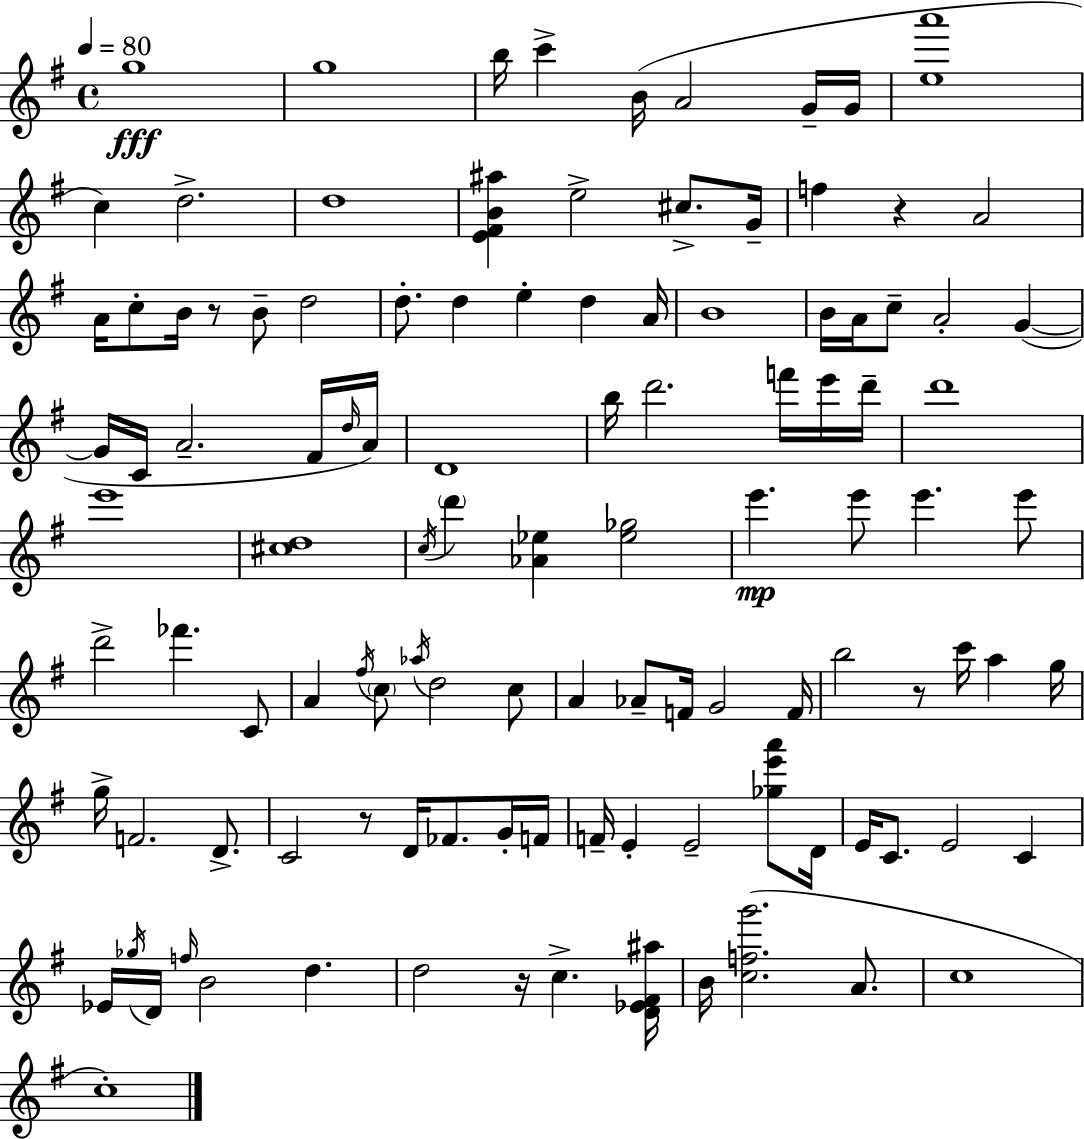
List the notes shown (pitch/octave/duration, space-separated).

G5/w G5/w B5/s C6/q B4/s A4/h G4/s G4/s [E5,A6]/w C5/q D5/h. D5/w [E4,F#4,B4,A#5]/q E5/h C#5/e. G4/s F5/q R/q A4/h A4/s C5/e B4/s R/e B4/e D5/h D5/e. D5/q E5/q D5/q A4/s B4/w B4/s A4/s C5/e A4/h G4/q G4/s C4/s A4/h. F#4/s {D5/s} A4/s D4/w B5/s D6/h. F6/s E6/s D6/s D6/w E6/w [C#5,D5]/w {C5/s} D6/q [Ab4,Eb5]/q [Eb5,Gb5]/h E6/q. E6/e E6/q. E6/e D6/h Fb6/q. C4/e A4/q {F#5/s} C5/e {Ab5/s} D5/h C5/e A4/q Ab4/e F4/s G4/h F4/s B5/h R/e C6/s A5/q G5/s G5/s F4/h. D4/e. C4/h R/e D4/s Fb4/e. G4/s F4/s F4/s E4/q E4/h [Gb5,E6,A6]/e D4/s E4/s C4/e. E4/h C4/q Eb4/s {Gb5/s} D4/s {F5/s} B4/h D5/q. D5/h R/s C5/q. [D4,Eb4,F#4,A#5]/s B4/s [C5,F5,G6]/h. A4/e. C5/w C5/w